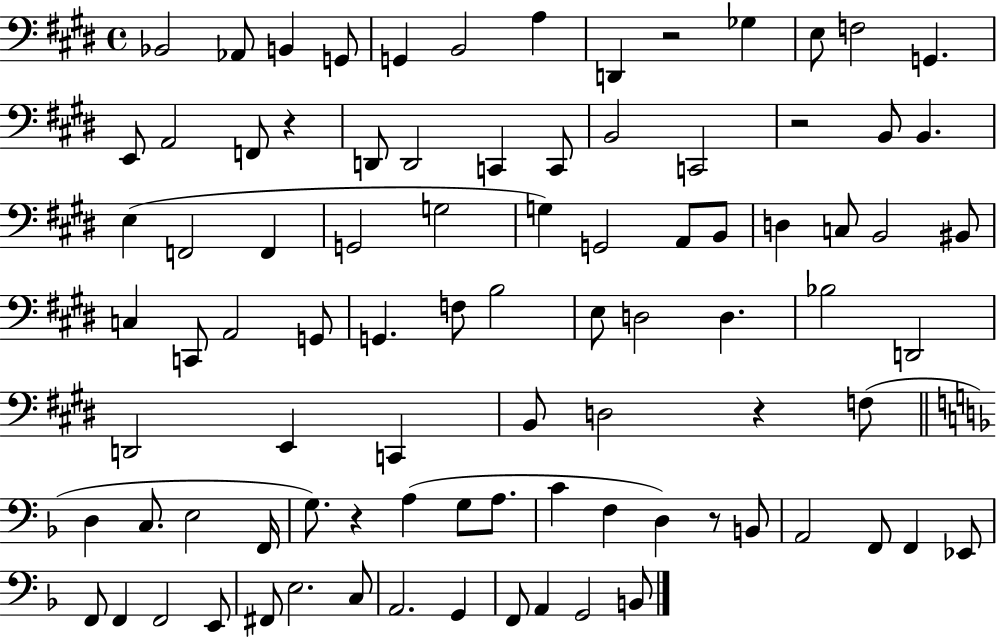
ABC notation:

X:1
T:
M:C
L:1/8
K:E clef=bass
_B,,4 _A,, =B,,2 =G,, | =G,,2 B,,4 A,2 | =D,,2 z4 _G,2 | E, =F,4 =G,,3 |
E,, A,,4 =F,, z2 | =D,, =D,,4 =C,,2 =C,, | B,,4 =C,,4 | z4 B,, B,,3 |
(E,2 =F,,4 =F,,2 | =G,,4 =G,4 | =G,2) =G,,4 A,, B,, | =D,2 =C, B,,4 ^B,, |
=C,2 =C,, A,,4 =G,, | =G,,3 =F, B,4 | E, =D,4 =D,3 | _B,4 =D,,4 |
=D,,4 E,,2 =C,,2 | B,, =D,4 z2 (=F, ||
K:Dm clef=bass
D,2 C,3/2 E,4 F,,/2 | G,3/2) z2 (A,2 G, A,3/2 | C2 F,2 D,2) z =B,, | A,,4 F,, F,,2 _E,, |
F,, F,,2 F,,4 E,, | ^F,, E,6 C, | A,,6 G,,2 | F,, A,,2 G,,4 =B,, |]